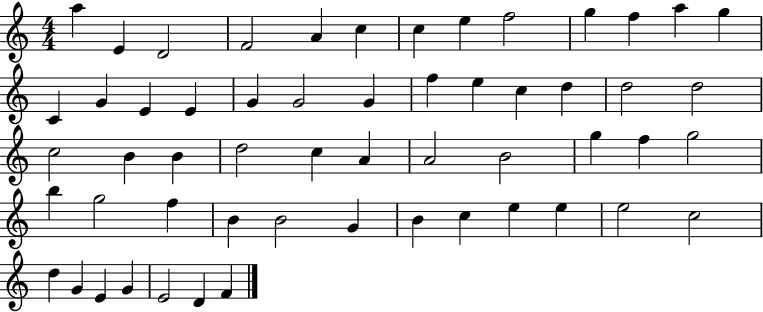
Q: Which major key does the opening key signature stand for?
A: C major